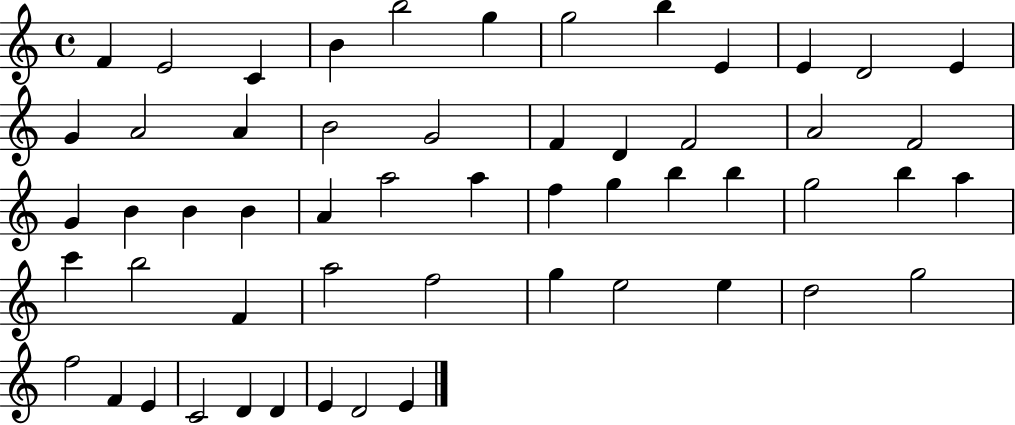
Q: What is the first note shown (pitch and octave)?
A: F4